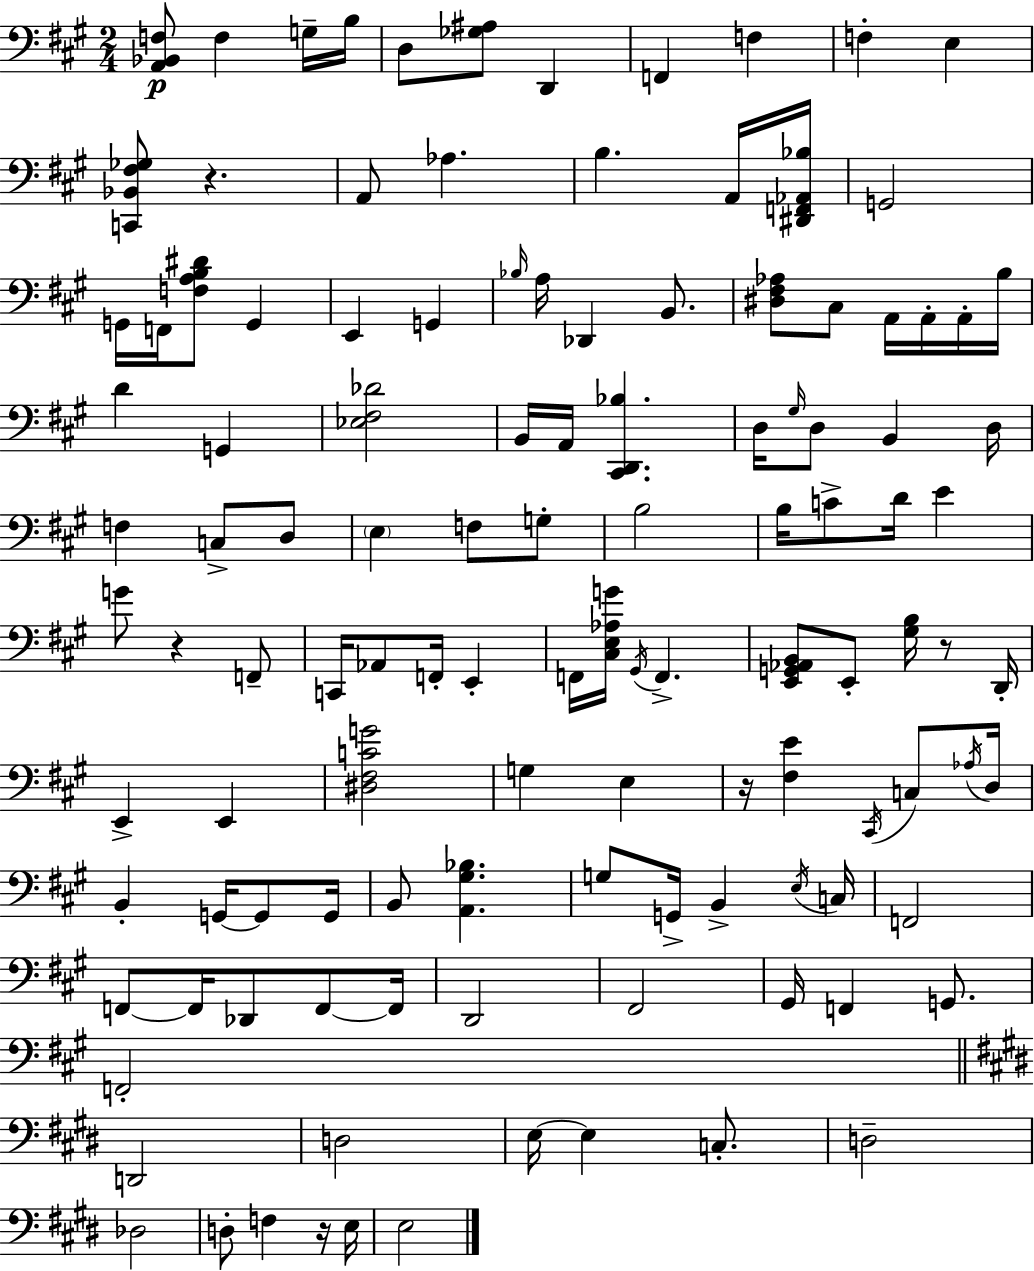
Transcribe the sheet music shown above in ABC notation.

X:1
T:
M:2/4
L:1/8
K:A clef=bass
!p![A,,_B,,=F,] =F,2 !tenuto!=G,/2 =B,/2 | D, [_G,^A,] D,,2 | =F,,2 =F,2 | .=F,2 E,2 |
[=C,,_B,,F,_G,] z3 | A,, _A,3 | B,3 A,,/2 [^D,,=F,,_A,,_B,]/2 | =G,,4 |
=G,,/2 =F,,/2 [=F,A,B,^D] =G,,2 | E,,2 =G,,2 | {_B,/2} A,/2 _D,,2 =B,,3/2 | [^D,F,_A,] C, =A,,/2 .=A,,/2 .=A,,/2 B,/2 |
D2 =G,,2 | [_E,F,_D]4 | B,,/2 A,,/2 [C,,D,,_B,]3 | D,/2 {G,/2} D, B,,2 D,/2 |
=F,2 !accent!=C, D, | E,2 =F, .=G, | B,4 | B,/2 !accent!=C D/2 E2 |
=G z2 !tenuto!=F,, | =C,,/2 _A,, .=F,,/2 .E,,2 | =F,,/2 [C,E,_A,=G]/2 {/^G,,/2} !accent!=F,,3 | [E,,=G,,_A,,B,,] .E,, [^G,B,]/2 z .D,,/2 |
!accent!E,,2 E,,2 | [^D,F,=C=G]4 | =G,2 E,2 | z/2 [F,E]2 {/C,,/2} =C, {/_A,/2} D,/2 |
.B,,2 =G,,/2- =G,, =G,,/2 | B,, [A,,G,_B,]3 | =G, !accent!=G,,/2 !accent!B,,2 {/E,/2} =C,/2 | =F,,4 |
=F,,- =F,,/2 _D,, =F,,- =F,,/2 | D,,4 | F,,4 | G,,/2 =F,,2 =G,,3/2 |
.=F,,4 ||
K:E clef=bass
=D,,4 | =D,4 | E,/2- E,2 .=C,3/2 | !tenuto!=D,4 |
_D,4 | .=D, =F,2 z/2 E,/2 | E,4 |]